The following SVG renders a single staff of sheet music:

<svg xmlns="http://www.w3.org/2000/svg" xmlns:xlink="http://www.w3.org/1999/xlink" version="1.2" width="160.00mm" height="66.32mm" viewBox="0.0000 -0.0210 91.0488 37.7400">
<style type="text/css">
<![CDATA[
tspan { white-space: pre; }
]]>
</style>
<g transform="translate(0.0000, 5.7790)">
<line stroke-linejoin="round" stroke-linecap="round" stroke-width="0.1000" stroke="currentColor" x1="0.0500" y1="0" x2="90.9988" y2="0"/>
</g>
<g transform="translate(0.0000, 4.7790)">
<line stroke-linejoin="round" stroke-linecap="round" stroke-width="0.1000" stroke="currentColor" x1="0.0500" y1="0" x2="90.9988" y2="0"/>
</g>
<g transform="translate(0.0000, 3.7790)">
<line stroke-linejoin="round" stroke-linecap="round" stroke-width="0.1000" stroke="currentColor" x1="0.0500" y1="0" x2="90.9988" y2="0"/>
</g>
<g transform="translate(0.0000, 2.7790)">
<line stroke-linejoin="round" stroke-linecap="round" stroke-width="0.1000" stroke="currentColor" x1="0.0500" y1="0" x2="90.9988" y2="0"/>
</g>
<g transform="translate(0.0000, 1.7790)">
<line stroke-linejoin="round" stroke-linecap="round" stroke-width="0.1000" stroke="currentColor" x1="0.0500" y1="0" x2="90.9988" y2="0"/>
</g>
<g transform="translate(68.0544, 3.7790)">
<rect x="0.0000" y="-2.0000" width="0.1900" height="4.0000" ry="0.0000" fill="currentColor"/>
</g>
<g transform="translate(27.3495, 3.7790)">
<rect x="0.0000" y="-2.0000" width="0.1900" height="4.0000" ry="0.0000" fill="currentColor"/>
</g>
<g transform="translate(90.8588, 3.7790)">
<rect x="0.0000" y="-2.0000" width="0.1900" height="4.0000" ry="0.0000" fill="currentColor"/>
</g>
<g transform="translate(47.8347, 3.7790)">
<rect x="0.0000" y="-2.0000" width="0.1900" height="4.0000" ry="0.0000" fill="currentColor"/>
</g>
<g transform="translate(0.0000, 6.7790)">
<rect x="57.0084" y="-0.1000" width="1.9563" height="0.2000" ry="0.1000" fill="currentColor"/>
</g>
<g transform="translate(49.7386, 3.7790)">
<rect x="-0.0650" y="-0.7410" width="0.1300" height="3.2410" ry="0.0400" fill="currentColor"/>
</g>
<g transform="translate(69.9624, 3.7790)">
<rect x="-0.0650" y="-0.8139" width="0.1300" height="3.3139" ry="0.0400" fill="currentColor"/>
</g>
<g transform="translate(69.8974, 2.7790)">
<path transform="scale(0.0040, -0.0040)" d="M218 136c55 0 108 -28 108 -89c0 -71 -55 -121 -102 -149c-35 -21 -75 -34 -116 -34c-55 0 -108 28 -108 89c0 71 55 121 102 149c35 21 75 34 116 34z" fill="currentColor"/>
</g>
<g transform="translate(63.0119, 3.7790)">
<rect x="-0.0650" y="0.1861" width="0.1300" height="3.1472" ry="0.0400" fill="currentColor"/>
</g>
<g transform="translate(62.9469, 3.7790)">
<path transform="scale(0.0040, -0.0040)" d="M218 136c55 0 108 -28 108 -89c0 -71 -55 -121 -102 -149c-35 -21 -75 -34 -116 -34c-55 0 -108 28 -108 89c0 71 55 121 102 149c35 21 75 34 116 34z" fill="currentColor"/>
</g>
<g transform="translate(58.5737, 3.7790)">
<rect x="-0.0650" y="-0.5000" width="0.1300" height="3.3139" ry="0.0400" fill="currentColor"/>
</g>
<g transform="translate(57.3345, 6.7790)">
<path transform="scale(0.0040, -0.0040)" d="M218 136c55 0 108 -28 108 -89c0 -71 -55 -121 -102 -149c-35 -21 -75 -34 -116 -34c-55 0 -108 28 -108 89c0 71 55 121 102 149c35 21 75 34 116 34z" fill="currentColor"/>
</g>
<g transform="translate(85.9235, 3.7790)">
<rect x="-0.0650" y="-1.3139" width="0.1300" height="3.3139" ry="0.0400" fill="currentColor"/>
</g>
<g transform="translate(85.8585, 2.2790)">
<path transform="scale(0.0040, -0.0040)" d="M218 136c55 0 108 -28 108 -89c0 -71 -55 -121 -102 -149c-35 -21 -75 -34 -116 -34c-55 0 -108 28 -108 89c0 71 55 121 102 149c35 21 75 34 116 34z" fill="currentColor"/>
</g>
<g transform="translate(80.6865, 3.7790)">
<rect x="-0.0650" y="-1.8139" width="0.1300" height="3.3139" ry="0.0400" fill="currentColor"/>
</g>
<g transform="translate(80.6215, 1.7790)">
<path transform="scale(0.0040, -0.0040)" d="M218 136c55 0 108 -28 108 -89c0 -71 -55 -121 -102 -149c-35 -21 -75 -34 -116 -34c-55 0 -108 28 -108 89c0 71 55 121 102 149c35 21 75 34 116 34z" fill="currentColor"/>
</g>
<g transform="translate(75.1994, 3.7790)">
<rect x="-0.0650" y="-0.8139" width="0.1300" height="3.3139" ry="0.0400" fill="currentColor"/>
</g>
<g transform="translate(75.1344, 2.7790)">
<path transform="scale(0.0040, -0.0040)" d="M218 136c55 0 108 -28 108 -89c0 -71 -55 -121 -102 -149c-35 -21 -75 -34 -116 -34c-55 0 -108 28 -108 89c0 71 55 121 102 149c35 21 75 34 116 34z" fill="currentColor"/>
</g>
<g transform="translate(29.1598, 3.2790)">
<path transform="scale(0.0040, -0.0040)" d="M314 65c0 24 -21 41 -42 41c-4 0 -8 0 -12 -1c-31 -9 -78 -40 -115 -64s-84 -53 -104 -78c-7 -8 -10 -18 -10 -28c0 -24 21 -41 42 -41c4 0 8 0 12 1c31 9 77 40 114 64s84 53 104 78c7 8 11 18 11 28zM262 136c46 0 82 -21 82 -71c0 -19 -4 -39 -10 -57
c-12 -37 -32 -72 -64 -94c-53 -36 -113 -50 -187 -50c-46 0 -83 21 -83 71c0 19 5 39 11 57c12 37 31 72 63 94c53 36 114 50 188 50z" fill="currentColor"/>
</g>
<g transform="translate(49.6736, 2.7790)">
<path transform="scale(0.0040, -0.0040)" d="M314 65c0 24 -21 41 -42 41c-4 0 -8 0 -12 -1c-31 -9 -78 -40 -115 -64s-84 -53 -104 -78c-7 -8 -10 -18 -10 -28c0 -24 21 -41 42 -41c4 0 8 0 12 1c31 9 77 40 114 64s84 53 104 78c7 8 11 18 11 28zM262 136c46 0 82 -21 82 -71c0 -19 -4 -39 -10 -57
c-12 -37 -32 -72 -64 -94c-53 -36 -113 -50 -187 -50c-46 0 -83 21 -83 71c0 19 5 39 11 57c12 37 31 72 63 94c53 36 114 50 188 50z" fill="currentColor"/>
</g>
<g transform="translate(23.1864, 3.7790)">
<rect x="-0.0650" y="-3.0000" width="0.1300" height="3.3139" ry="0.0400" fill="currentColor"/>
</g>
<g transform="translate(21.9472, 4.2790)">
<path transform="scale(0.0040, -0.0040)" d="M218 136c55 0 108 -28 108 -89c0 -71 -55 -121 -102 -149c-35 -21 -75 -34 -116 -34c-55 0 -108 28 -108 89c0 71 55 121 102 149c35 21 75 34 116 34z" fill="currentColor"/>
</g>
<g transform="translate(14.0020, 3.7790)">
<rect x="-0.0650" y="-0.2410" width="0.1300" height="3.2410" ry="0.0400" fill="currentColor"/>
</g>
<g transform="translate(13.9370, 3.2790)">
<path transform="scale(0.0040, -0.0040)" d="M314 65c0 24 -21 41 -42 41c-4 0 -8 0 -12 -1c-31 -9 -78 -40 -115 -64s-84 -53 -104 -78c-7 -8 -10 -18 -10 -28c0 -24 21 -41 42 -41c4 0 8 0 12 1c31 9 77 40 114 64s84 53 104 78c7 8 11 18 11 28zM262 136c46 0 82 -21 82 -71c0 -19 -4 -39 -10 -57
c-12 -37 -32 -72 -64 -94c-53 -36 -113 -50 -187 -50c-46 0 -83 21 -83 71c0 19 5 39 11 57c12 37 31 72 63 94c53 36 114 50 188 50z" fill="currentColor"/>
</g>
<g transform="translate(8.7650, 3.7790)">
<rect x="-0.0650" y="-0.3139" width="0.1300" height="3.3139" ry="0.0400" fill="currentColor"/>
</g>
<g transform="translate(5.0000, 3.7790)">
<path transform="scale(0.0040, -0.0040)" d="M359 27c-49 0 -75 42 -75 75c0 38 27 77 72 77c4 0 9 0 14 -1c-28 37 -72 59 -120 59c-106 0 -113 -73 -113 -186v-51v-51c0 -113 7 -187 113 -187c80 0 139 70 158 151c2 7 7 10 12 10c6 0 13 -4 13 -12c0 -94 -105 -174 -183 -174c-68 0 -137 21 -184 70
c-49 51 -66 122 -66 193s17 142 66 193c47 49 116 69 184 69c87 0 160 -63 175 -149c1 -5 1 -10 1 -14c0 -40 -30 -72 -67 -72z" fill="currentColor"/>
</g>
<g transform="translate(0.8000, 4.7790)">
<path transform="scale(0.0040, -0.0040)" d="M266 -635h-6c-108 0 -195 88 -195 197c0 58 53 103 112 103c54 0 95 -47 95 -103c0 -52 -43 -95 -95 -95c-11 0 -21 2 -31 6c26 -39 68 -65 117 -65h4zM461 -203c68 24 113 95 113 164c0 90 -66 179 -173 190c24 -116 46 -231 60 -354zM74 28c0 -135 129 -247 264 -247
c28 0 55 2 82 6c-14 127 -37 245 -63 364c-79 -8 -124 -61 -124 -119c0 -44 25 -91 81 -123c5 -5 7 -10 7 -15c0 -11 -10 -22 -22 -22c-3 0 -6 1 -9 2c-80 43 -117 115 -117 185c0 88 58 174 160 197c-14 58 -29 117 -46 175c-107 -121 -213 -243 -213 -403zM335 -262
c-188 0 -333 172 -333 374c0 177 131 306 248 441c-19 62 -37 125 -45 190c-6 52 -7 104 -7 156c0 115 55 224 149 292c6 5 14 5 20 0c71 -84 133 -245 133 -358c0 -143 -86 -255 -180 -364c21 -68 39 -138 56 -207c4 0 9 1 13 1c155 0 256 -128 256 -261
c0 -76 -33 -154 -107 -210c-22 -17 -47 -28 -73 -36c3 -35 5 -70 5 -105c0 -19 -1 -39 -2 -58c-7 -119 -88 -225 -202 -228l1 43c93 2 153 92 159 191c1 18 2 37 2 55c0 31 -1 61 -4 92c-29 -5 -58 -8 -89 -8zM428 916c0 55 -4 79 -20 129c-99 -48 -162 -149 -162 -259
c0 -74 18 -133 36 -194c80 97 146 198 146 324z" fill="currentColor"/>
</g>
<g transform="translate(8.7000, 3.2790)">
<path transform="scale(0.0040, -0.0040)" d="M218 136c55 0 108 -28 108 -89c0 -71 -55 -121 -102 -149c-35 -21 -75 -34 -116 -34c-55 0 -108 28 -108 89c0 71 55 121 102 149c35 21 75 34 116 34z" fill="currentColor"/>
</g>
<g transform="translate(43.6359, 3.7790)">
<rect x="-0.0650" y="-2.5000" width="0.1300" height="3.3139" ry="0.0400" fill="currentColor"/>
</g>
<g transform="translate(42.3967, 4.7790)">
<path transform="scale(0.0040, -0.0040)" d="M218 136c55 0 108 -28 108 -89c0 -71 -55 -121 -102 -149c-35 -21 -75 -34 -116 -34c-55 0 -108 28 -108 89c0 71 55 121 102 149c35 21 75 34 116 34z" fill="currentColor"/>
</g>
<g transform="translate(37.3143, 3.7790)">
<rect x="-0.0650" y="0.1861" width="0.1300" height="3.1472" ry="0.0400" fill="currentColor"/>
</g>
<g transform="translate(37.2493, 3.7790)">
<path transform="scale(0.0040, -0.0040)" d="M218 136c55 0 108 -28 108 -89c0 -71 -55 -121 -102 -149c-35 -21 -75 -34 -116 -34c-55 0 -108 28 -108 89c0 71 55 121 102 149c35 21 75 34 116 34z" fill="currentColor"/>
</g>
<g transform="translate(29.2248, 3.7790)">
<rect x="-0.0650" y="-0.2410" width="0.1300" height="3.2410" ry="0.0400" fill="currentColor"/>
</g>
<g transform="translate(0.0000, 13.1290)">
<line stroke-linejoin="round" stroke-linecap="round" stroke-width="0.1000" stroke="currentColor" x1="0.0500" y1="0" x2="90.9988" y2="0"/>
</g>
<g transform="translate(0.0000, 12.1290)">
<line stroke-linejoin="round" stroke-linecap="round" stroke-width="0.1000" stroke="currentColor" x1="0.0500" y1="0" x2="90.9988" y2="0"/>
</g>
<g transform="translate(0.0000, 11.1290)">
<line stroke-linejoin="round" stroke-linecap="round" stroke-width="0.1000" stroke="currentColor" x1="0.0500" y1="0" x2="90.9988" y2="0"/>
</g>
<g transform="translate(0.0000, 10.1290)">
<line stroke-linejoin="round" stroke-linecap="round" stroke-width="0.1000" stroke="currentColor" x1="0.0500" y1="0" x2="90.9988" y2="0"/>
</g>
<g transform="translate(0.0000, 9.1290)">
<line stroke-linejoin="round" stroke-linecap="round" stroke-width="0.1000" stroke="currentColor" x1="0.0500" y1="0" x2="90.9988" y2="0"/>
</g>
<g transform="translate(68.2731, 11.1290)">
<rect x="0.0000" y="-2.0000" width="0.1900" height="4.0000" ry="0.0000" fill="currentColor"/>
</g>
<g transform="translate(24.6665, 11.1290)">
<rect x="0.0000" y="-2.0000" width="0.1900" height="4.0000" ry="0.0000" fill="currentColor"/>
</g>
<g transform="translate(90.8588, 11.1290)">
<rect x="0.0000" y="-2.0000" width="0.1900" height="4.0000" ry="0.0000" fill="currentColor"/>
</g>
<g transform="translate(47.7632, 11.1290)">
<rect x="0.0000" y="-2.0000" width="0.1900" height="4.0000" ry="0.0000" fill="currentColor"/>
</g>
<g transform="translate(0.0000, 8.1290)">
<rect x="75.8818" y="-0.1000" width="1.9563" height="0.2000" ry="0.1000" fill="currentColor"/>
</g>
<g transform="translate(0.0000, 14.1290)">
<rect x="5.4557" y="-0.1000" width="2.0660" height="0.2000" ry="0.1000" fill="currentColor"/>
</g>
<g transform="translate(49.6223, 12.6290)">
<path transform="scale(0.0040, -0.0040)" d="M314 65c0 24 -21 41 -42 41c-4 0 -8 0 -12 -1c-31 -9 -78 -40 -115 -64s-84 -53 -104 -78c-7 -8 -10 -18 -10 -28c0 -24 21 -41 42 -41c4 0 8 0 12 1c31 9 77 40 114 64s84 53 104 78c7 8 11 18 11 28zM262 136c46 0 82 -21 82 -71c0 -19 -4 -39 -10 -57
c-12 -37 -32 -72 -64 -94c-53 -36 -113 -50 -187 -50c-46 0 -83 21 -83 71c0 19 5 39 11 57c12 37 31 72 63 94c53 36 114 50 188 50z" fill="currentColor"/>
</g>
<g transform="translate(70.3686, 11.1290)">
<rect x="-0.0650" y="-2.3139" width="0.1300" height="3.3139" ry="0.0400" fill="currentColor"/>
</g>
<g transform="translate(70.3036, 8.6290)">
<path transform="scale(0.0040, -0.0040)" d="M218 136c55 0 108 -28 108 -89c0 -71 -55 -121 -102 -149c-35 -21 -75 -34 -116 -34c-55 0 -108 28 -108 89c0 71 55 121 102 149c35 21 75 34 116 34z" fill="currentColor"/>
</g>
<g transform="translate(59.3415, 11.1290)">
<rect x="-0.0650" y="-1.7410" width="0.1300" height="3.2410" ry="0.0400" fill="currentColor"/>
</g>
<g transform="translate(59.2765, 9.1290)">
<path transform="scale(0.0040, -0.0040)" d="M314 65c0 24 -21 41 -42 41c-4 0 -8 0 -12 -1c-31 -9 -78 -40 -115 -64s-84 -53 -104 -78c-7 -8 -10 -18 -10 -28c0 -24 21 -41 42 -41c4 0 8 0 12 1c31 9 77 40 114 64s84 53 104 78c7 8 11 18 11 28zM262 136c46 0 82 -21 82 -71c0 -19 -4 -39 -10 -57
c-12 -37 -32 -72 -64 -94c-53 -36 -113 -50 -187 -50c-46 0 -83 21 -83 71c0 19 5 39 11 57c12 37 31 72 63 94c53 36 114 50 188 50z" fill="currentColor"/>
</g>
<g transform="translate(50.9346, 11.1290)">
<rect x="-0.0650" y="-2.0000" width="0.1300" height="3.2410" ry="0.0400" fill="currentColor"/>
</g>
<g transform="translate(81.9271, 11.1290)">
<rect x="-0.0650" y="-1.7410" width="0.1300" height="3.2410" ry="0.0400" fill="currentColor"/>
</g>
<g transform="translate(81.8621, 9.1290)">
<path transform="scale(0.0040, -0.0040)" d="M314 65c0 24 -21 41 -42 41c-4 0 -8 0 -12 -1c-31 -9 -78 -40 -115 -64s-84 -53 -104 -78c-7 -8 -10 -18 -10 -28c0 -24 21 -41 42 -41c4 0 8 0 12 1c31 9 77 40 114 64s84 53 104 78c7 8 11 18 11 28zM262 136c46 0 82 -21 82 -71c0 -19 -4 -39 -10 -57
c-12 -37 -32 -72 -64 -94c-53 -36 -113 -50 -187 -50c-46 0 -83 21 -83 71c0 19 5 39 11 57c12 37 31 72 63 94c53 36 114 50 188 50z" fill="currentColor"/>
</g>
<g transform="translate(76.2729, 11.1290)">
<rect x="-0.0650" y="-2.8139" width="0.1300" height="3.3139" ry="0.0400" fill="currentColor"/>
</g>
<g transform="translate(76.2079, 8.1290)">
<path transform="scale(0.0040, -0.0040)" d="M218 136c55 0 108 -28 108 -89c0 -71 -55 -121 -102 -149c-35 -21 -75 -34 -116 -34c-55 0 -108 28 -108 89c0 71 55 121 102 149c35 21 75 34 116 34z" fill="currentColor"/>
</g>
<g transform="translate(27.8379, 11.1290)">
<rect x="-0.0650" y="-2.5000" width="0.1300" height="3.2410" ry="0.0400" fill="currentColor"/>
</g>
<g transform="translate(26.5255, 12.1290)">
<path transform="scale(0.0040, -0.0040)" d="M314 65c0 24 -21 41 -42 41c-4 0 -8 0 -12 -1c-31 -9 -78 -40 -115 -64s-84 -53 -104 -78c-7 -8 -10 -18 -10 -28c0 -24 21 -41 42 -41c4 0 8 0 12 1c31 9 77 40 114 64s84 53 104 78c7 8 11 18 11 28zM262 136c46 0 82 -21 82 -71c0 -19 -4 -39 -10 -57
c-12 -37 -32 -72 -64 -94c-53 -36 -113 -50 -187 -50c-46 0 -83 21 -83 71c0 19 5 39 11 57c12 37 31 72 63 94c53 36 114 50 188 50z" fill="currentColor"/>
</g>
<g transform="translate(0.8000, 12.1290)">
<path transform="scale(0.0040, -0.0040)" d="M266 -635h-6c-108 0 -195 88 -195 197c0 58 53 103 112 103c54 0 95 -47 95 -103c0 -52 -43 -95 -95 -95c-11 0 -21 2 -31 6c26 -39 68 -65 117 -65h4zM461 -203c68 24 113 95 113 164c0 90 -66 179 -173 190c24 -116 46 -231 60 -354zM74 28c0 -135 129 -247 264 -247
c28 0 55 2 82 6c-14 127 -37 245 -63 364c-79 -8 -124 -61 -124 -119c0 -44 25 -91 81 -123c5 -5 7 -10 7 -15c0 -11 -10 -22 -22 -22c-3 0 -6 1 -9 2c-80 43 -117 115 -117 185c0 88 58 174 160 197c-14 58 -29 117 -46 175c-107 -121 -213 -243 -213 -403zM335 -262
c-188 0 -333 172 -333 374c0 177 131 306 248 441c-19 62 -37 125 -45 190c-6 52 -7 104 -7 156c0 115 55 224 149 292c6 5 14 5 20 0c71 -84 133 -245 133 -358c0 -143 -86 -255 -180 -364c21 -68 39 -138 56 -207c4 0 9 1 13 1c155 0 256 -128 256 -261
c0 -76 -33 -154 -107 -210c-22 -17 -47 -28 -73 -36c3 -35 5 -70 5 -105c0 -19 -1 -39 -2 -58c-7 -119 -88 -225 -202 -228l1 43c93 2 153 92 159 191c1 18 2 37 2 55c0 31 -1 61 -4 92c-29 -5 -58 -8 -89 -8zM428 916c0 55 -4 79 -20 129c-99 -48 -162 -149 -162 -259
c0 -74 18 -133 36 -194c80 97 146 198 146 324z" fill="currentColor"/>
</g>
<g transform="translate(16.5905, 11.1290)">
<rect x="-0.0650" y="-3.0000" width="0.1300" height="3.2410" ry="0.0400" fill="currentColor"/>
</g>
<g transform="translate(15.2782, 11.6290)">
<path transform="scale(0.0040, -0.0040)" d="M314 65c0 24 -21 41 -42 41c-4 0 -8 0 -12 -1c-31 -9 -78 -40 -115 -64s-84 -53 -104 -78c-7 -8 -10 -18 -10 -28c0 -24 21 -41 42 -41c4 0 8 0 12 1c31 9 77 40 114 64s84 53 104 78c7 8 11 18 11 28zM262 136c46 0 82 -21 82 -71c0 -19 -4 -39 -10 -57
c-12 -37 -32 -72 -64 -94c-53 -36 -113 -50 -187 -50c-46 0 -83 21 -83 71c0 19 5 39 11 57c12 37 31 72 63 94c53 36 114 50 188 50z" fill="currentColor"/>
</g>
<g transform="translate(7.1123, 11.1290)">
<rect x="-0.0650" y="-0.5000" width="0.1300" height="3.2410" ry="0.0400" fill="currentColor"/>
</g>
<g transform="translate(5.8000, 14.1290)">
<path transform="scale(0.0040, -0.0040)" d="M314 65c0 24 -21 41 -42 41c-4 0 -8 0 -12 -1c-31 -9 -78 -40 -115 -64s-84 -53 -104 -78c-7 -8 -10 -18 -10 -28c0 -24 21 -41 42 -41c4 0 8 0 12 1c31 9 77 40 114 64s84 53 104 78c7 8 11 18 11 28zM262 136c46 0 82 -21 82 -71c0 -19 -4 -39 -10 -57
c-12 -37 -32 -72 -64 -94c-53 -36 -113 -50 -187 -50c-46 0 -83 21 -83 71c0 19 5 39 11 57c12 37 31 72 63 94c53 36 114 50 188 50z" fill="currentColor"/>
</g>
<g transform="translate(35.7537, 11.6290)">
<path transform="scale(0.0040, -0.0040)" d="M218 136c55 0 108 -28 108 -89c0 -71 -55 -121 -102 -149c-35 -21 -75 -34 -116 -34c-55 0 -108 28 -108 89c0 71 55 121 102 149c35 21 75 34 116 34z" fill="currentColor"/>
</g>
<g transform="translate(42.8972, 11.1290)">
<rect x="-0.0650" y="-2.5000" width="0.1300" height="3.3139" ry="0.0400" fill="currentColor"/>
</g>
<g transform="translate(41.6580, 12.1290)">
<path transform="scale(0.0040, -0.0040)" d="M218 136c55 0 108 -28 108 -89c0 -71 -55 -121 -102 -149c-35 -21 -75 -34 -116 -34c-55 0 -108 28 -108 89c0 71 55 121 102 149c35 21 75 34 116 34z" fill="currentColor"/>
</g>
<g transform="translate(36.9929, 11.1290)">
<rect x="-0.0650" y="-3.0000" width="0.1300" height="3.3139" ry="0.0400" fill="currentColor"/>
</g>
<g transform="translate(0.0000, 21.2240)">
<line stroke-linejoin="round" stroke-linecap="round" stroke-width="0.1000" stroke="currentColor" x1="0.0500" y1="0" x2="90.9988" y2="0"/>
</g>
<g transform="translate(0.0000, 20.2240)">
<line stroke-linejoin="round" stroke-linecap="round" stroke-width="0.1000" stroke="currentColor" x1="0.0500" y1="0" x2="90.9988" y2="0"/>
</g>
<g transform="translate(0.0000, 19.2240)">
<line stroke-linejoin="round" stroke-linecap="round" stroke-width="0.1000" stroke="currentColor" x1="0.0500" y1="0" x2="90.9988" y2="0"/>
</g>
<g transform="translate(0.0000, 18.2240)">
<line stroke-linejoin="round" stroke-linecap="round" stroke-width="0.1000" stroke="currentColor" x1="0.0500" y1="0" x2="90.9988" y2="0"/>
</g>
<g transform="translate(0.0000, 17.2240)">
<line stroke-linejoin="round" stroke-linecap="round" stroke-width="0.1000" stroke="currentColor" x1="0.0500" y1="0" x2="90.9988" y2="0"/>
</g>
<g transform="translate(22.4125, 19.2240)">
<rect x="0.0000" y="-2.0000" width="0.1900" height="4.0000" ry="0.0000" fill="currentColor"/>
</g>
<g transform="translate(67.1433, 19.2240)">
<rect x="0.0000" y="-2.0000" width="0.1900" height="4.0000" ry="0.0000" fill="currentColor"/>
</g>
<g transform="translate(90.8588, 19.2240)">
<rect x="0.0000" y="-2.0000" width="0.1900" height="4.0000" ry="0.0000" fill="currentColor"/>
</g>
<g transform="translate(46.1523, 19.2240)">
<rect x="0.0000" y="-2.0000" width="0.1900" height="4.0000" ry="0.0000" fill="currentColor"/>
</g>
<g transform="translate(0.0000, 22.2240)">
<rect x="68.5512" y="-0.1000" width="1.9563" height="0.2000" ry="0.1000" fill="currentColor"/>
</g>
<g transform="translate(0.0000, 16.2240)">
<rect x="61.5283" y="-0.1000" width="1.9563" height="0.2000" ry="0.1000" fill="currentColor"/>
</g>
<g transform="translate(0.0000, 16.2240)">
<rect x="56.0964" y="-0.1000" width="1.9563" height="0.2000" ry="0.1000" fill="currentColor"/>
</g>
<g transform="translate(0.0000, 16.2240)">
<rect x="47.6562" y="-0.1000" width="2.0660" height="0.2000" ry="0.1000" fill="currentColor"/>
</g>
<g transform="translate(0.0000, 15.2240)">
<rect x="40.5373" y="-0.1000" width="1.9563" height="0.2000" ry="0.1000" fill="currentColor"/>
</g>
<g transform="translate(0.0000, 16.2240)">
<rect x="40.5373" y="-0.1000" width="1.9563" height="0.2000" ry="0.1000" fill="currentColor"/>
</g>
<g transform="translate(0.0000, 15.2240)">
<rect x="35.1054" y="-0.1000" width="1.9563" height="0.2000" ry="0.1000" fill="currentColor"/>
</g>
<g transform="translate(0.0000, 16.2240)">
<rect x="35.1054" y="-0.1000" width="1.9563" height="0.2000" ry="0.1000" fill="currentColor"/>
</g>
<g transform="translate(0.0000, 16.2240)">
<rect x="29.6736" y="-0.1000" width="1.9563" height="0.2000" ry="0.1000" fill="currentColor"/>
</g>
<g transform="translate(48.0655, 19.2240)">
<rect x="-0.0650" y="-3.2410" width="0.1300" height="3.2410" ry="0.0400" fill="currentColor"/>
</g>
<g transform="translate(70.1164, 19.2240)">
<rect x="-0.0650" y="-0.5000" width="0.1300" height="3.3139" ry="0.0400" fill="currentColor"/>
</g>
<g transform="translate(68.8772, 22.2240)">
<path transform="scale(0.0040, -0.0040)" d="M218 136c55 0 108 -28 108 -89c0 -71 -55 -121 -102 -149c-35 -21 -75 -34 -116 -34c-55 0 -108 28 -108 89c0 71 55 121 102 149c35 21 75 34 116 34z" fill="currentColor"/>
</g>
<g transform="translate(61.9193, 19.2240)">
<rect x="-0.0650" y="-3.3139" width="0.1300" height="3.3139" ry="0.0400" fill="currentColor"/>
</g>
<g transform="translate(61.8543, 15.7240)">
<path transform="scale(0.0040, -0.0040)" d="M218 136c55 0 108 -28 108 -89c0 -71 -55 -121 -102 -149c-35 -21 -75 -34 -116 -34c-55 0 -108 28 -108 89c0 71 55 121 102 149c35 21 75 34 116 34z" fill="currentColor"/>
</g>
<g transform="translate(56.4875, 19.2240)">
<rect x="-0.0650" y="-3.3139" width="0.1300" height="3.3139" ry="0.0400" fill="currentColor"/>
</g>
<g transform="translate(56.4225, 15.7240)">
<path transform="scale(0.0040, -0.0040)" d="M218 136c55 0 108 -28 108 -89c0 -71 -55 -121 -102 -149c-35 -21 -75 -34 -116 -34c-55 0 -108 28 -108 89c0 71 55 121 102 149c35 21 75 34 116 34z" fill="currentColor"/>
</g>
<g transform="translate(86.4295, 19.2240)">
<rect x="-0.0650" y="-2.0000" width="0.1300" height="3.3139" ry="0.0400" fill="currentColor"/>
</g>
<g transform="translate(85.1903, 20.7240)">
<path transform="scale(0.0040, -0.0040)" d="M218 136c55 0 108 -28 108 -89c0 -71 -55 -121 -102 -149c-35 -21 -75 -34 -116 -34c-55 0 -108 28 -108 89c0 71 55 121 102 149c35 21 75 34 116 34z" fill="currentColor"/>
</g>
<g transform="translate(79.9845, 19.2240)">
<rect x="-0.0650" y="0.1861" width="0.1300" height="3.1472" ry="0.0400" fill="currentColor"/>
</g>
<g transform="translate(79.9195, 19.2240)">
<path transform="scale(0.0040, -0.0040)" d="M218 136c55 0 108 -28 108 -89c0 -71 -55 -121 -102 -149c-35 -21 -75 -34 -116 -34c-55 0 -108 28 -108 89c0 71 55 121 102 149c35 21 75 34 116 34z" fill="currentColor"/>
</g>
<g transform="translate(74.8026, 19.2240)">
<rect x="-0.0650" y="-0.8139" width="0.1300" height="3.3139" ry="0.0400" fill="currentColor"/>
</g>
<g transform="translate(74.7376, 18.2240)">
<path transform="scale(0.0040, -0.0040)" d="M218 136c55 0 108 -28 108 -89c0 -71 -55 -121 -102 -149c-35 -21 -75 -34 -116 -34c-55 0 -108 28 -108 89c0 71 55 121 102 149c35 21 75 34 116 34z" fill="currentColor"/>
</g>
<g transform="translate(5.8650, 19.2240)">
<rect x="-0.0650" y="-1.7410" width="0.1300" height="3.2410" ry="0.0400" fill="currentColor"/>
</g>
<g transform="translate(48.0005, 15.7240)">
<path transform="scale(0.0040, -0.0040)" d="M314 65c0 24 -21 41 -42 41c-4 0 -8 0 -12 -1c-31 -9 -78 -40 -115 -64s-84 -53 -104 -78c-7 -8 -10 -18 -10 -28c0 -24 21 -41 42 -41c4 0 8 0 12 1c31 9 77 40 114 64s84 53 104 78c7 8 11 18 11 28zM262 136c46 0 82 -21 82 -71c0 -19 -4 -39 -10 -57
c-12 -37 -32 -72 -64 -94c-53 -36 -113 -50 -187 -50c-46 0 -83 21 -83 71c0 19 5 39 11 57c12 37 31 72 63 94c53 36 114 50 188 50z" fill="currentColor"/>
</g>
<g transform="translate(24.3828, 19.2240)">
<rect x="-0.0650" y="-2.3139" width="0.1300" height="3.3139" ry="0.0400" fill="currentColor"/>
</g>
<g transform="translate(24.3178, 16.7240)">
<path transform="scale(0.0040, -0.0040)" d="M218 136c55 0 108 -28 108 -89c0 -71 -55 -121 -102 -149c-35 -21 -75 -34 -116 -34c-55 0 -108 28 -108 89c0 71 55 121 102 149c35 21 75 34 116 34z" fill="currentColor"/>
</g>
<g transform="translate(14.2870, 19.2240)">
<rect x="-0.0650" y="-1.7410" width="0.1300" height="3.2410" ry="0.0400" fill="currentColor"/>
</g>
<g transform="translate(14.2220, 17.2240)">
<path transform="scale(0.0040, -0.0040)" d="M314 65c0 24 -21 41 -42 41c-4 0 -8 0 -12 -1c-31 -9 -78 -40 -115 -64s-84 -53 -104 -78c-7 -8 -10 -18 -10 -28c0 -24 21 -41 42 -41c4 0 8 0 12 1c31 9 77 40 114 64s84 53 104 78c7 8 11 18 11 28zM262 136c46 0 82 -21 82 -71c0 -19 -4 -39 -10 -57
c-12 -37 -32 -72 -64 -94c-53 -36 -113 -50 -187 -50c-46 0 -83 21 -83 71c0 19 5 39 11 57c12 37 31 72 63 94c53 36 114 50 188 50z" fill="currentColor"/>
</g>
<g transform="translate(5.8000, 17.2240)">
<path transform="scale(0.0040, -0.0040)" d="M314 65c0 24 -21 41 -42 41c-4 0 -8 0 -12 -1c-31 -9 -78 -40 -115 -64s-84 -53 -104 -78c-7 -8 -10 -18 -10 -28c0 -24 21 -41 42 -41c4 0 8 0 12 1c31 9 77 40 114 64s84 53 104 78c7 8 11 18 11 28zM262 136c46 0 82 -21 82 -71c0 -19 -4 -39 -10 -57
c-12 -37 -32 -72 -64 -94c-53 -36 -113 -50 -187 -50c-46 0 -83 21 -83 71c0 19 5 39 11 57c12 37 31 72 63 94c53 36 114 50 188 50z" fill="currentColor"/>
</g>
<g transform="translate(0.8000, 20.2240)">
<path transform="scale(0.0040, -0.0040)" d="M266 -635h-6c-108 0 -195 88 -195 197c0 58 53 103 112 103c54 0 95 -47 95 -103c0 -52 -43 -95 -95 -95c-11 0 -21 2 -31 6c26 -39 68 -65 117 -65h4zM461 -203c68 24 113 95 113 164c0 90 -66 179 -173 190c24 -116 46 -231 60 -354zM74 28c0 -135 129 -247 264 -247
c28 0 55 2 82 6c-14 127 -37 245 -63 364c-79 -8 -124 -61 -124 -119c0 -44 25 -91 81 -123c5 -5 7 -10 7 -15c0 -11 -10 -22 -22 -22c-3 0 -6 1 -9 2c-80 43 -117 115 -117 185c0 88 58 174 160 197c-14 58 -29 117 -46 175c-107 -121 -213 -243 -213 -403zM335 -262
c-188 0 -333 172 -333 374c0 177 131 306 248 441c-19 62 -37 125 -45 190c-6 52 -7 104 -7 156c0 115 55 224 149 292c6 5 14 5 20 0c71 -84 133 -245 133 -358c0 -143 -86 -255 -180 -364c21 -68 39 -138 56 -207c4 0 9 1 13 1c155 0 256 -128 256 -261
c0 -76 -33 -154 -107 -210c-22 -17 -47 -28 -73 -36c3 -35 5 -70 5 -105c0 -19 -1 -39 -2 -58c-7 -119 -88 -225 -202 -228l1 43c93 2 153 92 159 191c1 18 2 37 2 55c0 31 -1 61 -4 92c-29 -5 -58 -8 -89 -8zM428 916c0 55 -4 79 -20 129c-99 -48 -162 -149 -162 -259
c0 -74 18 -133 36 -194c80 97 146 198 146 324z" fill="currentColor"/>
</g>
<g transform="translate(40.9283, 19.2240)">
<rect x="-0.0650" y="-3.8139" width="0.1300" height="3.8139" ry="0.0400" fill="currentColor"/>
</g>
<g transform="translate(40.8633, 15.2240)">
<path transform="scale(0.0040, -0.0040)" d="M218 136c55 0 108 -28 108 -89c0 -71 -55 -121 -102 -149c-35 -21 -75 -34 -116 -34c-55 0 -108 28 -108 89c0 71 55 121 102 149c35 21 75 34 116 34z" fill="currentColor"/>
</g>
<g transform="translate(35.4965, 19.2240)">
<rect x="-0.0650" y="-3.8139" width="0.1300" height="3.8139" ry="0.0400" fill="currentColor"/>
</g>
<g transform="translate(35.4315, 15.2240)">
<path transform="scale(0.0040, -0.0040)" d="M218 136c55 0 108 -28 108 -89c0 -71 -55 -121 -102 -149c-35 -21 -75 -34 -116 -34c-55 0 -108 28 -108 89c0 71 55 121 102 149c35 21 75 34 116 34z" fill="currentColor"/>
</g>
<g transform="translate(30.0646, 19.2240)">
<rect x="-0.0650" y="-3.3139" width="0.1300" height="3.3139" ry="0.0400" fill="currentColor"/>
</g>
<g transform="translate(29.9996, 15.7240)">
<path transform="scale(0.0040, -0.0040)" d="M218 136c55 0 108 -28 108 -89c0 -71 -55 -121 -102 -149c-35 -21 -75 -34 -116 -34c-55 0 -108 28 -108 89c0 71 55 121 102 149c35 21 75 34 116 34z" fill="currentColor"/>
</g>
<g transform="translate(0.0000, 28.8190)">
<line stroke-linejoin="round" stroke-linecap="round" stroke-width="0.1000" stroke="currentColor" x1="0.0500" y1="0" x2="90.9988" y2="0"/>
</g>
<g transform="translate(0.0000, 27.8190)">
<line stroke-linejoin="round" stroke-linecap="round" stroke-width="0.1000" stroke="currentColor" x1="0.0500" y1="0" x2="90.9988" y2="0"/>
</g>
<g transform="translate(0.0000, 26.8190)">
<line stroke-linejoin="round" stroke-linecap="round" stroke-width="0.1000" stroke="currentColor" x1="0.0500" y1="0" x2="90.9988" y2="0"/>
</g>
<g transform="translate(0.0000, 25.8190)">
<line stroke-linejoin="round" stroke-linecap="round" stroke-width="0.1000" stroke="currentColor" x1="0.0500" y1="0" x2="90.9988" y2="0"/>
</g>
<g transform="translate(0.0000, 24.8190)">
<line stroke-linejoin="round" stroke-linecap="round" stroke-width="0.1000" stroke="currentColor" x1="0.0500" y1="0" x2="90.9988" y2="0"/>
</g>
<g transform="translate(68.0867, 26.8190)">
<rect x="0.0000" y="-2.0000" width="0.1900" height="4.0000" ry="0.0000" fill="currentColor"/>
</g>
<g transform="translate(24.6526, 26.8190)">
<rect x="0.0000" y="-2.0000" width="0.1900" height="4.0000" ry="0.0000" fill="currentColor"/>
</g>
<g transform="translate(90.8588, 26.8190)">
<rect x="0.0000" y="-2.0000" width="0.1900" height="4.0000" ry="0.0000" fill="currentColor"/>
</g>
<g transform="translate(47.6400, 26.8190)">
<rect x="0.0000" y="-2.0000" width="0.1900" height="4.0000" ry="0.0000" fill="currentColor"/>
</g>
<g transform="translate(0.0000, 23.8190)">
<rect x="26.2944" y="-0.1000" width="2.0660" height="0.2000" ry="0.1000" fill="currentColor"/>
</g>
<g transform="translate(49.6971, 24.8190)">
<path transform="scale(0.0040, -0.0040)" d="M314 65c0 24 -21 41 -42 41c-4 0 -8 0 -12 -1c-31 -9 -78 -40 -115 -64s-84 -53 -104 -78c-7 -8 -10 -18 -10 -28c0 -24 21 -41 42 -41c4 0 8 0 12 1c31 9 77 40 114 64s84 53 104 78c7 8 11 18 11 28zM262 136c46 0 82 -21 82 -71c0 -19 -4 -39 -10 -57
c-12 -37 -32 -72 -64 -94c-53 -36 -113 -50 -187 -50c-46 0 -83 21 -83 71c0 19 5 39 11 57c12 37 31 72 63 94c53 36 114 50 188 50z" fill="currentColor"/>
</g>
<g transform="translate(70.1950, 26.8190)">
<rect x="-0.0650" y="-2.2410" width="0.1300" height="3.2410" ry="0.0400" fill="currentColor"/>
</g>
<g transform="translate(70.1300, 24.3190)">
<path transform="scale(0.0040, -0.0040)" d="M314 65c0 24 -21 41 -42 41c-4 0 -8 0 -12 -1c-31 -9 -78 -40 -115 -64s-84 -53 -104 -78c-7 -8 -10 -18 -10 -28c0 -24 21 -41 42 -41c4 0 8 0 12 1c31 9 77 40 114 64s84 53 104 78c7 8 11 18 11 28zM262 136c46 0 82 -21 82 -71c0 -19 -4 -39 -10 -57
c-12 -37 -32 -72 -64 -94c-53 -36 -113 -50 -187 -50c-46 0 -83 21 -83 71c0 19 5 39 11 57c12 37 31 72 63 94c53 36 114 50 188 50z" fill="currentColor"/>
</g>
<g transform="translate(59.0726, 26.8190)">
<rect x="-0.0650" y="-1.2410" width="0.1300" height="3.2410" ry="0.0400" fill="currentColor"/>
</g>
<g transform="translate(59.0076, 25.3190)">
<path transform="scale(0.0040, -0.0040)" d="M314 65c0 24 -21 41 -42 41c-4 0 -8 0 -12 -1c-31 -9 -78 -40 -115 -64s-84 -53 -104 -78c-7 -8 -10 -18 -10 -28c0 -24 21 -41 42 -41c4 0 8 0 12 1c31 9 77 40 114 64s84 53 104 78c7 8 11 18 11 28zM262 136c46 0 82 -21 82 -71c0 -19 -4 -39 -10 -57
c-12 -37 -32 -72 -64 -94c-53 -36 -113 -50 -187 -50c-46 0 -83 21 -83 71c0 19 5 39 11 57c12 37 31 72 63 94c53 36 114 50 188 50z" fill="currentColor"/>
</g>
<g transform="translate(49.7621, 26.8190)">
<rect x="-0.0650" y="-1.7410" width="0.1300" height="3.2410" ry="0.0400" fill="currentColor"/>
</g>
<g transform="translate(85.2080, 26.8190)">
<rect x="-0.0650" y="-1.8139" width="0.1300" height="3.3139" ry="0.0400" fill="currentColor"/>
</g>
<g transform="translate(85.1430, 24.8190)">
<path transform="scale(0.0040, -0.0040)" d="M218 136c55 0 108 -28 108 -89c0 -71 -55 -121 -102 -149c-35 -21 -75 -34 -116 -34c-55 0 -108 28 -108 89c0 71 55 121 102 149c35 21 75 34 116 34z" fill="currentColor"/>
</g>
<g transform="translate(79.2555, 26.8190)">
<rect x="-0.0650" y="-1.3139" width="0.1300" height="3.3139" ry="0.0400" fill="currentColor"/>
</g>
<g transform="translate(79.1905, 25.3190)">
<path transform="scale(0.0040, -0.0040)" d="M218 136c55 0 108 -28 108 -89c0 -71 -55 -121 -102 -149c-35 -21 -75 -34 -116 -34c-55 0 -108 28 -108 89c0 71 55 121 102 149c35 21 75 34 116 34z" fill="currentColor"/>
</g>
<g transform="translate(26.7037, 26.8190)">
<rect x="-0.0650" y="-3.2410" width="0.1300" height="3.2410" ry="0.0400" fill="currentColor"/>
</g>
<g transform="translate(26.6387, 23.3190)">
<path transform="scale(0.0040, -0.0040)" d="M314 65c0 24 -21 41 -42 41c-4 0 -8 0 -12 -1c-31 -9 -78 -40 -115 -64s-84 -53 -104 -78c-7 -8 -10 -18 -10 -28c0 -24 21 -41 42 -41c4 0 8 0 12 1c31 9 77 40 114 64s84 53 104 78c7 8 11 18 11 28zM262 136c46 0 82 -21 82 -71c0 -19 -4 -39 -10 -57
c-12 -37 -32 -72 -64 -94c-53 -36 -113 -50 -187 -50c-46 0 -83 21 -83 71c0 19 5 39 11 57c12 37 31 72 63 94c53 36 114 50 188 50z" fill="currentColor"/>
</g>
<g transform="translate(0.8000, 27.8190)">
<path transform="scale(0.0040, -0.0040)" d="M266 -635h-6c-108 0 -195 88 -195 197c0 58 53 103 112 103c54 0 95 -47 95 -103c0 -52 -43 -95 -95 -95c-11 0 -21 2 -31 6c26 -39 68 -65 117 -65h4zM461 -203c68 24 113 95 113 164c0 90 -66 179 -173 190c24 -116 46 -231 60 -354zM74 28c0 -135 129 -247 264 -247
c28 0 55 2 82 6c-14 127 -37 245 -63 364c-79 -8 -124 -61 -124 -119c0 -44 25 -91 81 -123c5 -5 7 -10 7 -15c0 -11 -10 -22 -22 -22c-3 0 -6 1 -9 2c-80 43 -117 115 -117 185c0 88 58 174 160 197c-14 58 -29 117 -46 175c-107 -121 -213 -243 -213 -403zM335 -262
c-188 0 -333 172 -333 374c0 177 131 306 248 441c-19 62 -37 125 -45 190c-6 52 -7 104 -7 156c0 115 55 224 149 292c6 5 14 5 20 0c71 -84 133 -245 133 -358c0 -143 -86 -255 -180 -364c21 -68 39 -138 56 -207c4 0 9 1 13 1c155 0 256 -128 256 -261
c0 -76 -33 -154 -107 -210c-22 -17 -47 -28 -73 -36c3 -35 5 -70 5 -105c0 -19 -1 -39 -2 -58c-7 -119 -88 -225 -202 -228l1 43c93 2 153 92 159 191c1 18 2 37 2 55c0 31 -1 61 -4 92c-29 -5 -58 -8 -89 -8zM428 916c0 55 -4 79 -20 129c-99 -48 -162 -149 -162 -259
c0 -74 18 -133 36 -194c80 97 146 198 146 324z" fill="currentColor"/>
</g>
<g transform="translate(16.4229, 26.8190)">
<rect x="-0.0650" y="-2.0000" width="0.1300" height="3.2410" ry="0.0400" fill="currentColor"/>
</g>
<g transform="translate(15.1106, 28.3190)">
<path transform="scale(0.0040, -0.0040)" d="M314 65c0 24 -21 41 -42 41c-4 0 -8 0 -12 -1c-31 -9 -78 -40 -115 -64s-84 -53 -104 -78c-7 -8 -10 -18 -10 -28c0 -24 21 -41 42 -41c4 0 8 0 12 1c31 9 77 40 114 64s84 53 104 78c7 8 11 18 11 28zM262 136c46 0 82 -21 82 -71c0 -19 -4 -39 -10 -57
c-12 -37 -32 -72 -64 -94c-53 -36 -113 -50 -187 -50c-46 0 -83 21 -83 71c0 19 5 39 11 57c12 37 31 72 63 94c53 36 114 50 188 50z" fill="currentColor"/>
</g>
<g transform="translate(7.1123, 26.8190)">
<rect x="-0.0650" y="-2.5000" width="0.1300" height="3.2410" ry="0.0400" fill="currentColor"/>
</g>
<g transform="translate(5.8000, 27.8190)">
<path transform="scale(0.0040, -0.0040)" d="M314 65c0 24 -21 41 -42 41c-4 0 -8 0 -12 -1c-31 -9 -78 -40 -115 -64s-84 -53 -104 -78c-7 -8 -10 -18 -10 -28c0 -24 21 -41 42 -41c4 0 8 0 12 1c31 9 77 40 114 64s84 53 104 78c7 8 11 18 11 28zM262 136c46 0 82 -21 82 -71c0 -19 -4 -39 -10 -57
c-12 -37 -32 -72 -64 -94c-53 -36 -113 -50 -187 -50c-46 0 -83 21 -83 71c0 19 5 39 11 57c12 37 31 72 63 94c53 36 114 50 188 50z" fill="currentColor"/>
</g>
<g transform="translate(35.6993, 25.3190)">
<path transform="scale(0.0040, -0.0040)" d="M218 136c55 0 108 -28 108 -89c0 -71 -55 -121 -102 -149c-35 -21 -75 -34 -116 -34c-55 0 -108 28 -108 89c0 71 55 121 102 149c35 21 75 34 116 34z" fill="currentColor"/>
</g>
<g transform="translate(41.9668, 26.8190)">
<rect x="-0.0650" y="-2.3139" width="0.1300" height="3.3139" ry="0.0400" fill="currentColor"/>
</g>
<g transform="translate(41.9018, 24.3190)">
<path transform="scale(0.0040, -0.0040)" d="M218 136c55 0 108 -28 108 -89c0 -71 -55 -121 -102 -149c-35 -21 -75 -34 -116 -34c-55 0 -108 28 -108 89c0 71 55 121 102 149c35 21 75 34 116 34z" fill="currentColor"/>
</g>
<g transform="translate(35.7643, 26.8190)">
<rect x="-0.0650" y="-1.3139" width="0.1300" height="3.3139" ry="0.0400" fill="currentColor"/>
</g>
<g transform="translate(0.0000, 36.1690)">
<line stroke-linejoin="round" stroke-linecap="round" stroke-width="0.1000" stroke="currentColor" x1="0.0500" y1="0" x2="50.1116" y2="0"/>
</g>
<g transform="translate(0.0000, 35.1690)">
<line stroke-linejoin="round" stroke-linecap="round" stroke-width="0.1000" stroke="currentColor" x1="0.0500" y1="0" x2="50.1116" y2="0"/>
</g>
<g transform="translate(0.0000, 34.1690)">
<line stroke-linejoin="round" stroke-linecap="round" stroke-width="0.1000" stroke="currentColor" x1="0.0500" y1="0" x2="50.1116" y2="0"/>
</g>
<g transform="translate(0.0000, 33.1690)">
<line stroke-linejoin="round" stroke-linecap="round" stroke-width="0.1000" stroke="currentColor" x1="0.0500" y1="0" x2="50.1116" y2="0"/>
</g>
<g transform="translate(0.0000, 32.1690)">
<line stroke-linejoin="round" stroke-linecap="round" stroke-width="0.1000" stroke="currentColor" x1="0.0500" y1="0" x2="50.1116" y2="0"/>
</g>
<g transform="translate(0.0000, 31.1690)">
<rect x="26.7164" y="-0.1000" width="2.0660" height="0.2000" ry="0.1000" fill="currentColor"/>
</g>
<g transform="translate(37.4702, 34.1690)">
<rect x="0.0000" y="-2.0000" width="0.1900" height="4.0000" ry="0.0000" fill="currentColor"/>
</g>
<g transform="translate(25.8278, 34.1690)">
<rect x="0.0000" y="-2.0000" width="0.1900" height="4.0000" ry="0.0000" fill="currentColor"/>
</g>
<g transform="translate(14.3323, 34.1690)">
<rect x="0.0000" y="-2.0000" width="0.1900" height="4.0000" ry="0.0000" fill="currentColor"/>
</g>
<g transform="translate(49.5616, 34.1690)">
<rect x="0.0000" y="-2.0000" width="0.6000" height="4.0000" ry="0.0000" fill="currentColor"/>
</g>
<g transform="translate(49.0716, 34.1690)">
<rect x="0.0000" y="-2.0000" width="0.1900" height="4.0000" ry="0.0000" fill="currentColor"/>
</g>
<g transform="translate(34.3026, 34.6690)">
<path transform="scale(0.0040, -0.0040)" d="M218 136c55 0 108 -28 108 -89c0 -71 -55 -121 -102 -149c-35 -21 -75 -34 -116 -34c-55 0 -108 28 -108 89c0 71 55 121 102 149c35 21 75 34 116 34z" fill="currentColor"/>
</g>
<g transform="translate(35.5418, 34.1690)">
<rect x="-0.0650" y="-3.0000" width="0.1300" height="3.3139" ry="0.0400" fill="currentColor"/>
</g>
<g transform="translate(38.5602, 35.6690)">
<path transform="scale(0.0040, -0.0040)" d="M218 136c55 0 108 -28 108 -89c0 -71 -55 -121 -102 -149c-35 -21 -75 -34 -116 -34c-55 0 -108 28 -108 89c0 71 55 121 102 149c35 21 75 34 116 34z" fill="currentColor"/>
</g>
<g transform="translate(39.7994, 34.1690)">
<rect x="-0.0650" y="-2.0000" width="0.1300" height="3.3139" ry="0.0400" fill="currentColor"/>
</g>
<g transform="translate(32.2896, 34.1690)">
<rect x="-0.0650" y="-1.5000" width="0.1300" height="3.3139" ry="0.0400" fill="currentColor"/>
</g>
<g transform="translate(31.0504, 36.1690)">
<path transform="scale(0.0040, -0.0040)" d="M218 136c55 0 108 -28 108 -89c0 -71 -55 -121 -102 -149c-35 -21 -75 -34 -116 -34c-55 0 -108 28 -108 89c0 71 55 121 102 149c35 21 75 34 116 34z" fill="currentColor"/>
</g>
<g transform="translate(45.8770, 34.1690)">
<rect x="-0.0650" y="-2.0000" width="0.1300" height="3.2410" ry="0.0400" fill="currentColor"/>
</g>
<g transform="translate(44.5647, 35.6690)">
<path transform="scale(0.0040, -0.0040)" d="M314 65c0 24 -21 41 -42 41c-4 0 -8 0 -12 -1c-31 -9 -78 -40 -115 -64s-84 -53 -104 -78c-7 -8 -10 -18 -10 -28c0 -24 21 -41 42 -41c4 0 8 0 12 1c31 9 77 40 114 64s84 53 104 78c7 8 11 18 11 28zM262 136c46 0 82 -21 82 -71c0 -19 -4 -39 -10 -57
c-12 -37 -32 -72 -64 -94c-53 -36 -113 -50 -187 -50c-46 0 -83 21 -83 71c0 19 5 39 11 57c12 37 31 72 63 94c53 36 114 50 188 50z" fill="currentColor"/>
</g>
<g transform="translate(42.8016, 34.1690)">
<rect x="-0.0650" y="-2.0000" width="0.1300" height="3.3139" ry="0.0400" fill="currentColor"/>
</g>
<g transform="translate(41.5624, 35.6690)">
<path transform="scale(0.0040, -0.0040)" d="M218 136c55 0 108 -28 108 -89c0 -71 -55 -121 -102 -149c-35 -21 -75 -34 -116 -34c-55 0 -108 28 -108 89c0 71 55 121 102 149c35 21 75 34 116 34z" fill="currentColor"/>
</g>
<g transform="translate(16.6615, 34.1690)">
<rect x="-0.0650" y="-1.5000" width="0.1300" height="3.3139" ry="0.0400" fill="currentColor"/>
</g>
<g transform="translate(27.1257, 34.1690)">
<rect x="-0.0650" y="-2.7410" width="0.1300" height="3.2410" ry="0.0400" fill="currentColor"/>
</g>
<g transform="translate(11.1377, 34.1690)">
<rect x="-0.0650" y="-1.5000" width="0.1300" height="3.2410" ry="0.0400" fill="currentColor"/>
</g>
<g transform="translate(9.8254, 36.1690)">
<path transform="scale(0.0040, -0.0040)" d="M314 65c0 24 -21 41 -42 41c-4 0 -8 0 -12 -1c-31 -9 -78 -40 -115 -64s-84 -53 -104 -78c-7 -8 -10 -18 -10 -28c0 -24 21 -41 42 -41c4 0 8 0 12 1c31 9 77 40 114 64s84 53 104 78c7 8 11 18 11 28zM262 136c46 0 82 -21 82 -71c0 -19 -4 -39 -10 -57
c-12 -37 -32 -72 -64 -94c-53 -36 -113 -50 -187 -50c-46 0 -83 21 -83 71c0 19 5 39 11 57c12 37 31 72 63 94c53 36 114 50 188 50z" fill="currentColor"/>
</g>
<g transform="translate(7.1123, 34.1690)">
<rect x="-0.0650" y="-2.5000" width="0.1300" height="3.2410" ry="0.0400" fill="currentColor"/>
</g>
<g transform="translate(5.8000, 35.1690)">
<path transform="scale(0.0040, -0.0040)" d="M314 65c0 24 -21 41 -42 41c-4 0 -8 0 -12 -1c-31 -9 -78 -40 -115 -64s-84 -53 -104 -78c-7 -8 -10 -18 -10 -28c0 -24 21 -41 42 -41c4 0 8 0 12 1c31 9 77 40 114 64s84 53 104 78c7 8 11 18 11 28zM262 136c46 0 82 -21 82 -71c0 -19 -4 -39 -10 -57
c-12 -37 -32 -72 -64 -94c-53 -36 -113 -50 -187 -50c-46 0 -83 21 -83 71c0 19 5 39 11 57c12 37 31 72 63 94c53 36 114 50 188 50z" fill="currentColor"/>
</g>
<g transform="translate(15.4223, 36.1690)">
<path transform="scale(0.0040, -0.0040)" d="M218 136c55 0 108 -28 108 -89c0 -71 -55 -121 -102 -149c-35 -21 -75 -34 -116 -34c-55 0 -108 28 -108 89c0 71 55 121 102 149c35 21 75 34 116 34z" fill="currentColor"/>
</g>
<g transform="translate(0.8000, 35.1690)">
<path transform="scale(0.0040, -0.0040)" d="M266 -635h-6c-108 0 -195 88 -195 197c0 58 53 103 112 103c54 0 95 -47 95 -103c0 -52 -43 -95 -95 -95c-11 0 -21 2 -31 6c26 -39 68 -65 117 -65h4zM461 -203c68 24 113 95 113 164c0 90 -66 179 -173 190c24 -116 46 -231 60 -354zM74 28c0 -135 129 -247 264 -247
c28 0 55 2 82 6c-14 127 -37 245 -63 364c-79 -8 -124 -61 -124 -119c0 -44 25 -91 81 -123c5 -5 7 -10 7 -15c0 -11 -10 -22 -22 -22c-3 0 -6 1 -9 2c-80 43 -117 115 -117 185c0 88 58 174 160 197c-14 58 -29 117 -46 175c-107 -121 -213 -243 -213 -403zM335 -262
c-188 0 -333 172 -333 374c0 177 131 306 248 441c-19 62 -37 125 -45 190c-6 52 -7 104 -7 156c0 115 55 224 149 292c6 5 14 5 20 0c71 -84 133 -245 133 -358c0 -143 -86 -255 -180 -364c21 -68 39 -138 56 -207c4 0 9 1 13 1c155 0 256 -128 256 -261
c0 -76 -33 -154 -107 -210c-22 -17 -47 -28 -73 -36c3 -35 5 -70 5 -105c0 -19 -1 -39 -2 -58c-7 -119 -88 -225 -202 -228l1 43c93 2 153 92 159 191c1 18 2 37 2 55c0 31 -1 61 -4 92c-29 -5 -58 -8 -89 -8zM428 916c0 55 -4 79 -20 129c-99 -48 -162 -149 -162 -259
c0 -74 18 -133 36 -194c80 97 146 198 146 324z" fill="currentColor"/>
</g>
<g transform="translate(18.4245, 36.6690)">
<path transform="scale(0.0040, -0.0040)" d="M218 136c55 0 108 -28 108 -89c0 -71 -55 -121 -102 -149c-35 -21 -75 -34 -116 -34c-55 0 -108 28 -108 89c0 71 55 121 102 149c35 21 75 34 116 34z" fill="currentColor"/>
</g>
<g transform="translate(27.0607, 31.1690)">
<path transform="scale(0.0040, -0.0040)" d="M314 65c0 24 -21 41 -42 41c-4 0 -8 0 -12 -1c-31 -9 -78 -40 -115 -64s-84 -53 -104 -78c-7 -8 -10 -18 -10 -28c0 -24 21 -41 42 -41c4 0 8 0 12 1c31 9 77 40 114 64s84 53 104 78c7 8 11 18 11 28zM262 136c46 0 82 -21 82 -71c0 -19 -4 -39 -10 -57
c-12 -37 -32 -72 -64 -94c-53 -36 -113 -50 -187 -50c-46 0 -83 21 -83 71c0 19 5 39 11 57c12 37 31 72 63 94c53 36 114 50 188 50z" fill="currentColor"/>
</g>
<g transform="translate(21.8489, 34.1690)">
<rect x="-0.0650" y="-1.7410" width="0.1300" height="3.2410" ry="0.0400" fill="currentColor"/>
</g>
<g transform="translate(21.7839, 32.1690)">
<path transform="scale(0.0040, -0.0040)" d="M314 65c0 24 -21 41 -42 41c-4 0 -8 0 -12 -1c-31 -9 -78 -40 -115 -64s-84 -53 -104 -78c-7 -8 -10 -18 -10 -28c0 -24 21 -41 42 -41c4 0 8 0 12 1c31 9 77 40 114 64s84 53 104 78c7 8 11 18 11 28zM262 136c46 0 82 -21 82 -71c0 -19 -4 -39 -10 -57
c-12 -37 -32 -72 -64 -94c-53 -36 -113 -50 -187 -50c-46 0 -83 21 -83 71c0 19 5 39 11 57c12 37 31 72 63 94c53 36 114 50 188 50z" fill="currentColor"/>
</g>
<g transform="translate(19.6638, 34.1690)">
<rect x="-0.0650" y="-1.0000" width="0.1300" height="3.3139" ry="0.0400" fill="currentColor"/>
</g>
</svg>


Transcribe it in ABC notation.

X:1
T:
M:C
L:1/8
K:C
c2 c4 A2 | c4 B2 G2 | d4 C2 B2 | d2 d2 f2 e2 |
C4 A4 | G4 A2 G2 | F4 f4 | g2 a2 f4 |
f4 f4 | g2 b2 c'2 c'2 | b4 b2 b2 | C2 d2 B2 F2 |
G4 F4 | b4 e2 g2 | f4 e4 | g4 e2 f2 |
G4 E4 | E2 D2 f4 | a4 E2 A2 | F2 F2 F4 |]